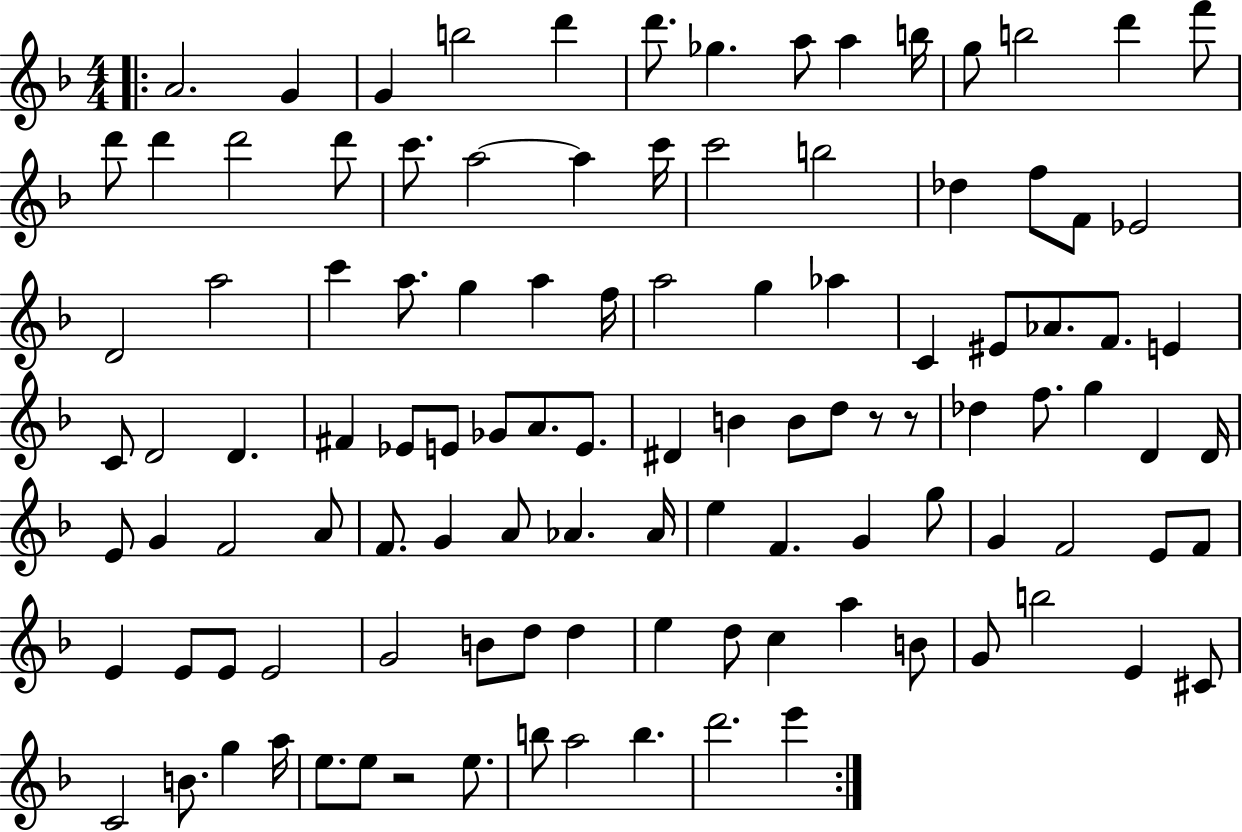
X:1
T:
M:4/4
L:1/8
K:F
|: A6 G2 | G2 =b4 d'2 | d'3/2 _g3 a a2 =b/2 | g =b4 d'2 f' |
d' d'2 d'4 d' | c'3/2 a4- a2 c'/2 | c'4 =b4 | _d2 f F _E4 |
D4 a4 | c'2 a3/2 g2 a2 f/2 | a4 g2 _a2 | C2 ^E _A3/2 F3/2 =E2 |
C D4 D3 | ^F2 _E =E _G A3/2 =E3/2 | ^D2 =B2 =B =d z z | _d2 f3/2 g2 =D2 =D/2 |
E G2 F4 A | F3/2 G2 A _A3 _A/2 | e2 F3 G2 g | G2 F4 E F |
E2 E E E4 | G4 =B d d2 | e2 d c2 a2 =B | G =b4 E2 ^C |
C4 =B3/2 g2 a/2 | e3/2 e z4 e3/2 | =b a4 =b3 | d'6 e'2 :|